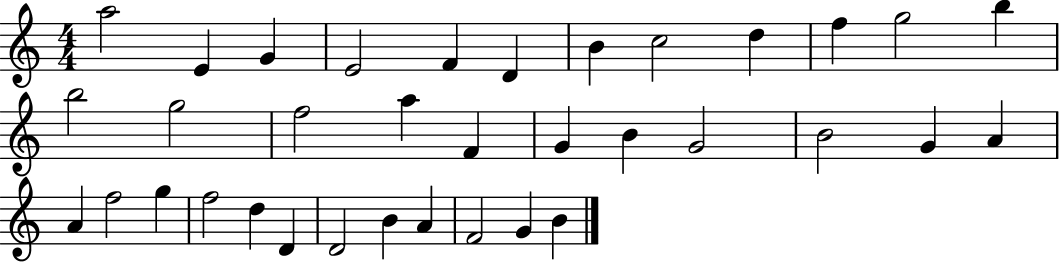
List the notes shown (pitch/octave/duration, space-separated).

A5/h E4/q G4/q E4/h F4/q D4/q B4/q C5/h D5/q F5/q G5/h B5/q B5/h G5/h F5/h A5/q F4/q G4/q B4/q G4/h B4/h G4/q A4/q A4/q F5/h G5/q F5/h D5/q D4/q D4/h B4/q A4/q F4/h G4/q B4/q